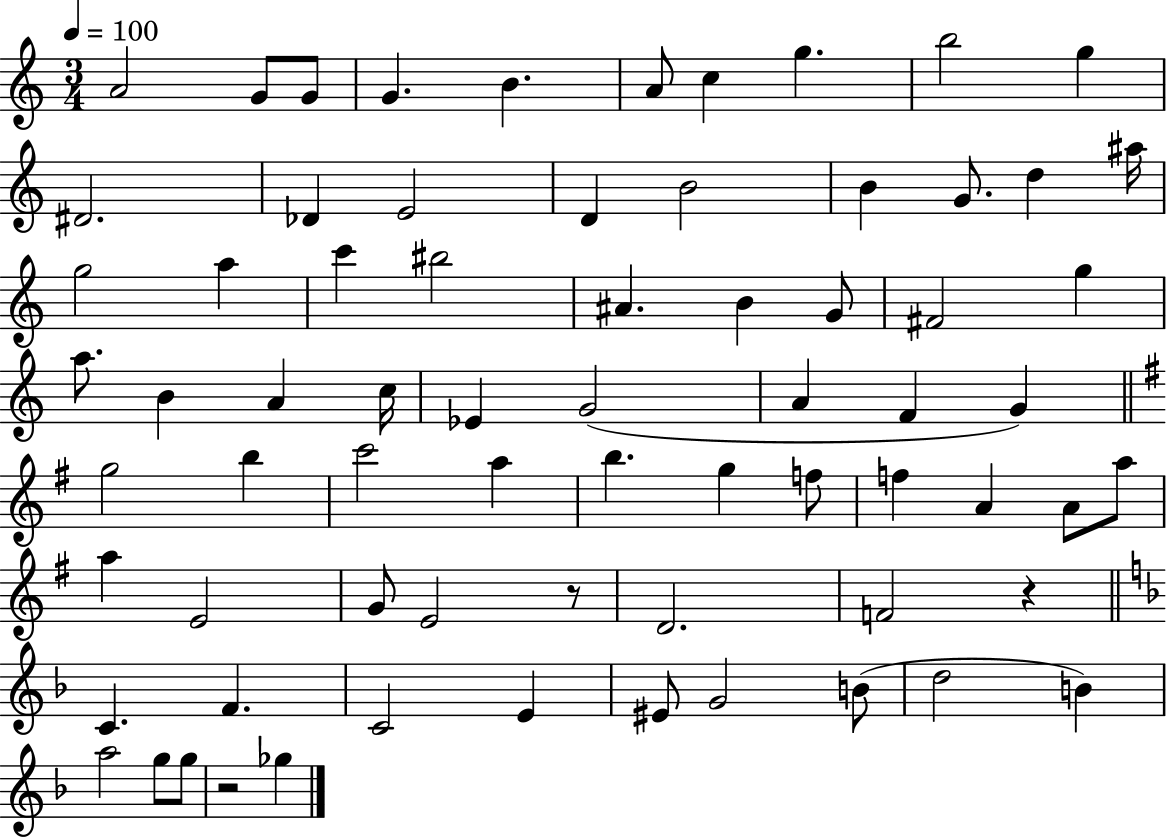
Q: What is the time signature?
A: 3/4